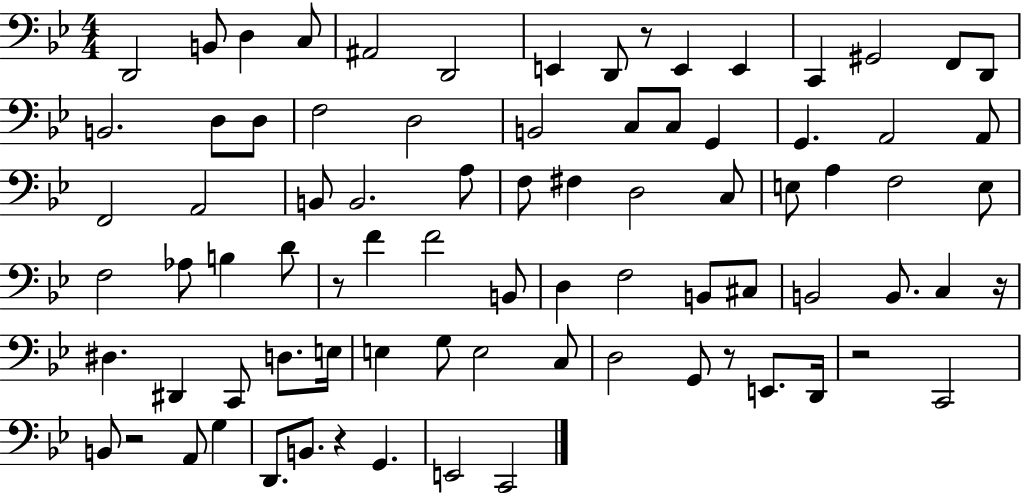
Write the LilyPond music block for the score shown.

{
  \clef bass
  \numericTimeSignature
  \time 4/4
  \key bes \major
  d,2 b,8 d4 c8 | ais,2 d,2 | e,4 d,8 r8 e,4 e,4 | c,4 gis,2 f,8 d,8 | \break b,2. d8 d8 | f2 d2 | b,2 c8 c8 g,4 | g,4. a,2 a,8 | \break f,2 a,2 | b,8 b,2. a8 | f8 fis4 d2 c8 | e8 a4 f2 e8 | \break f2 aes8 b4 d'8 | r8 f'4 f'2 b,8 | d4 f2 b,8 cis8 | b,2 b,8. c4 r16 | \break dis4. dis,4 c,8 d8. e16 | e4 g8 e2 c8 | d2 g,8 r8 e,8. d,16 | r2 c,2 | \break b,8 r2 a,8 g4 | d,8. b,8. r4 g,4. | e,2 c,2 | \bar "|."
}